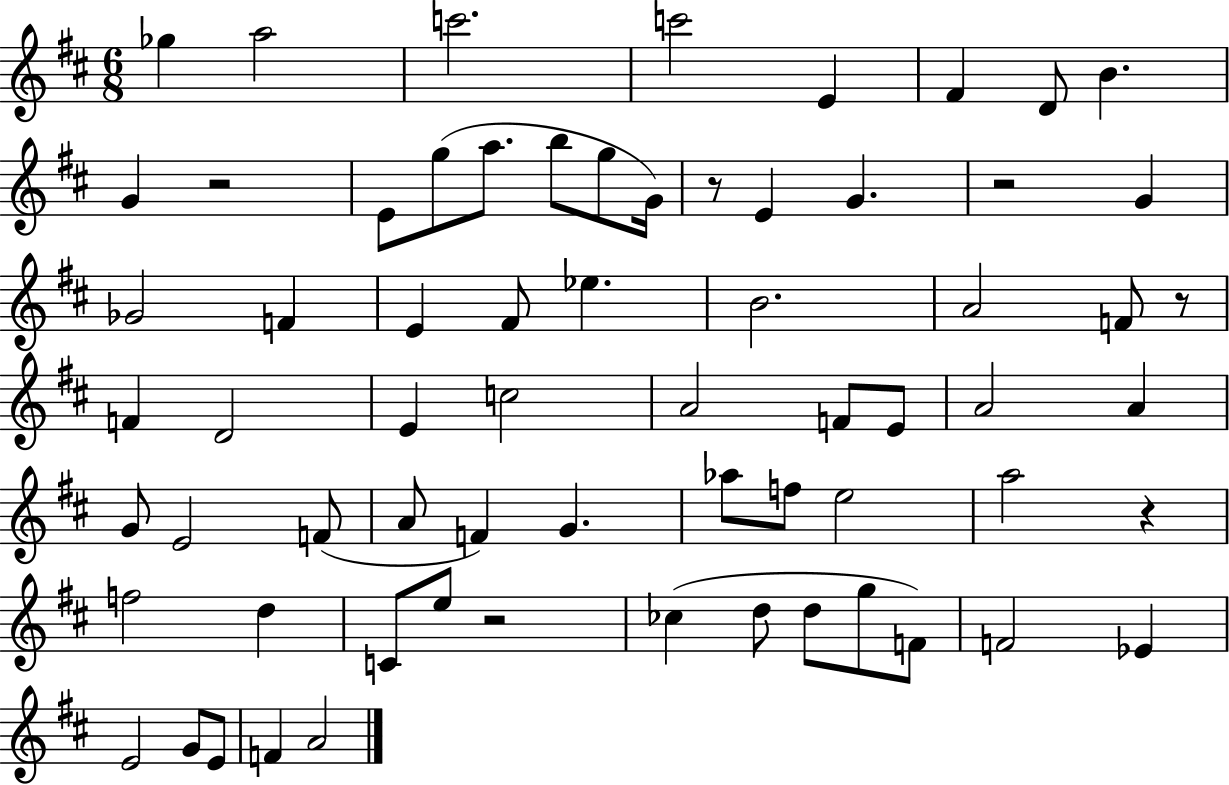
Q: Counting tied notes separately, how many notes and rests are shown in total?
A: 67